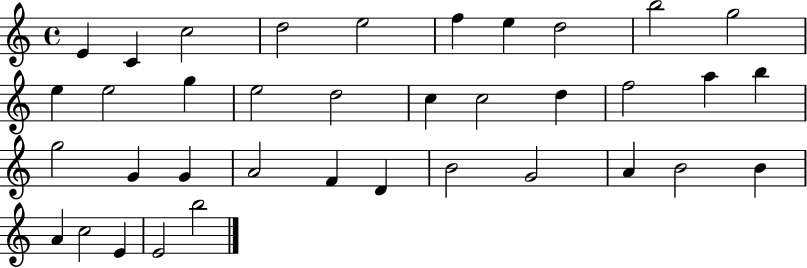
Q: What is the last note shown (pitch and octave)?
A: B5